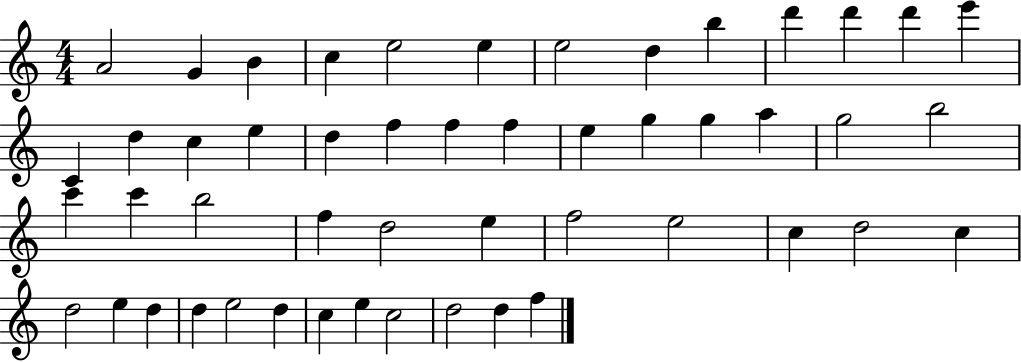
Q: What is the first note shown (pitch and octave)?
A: A4